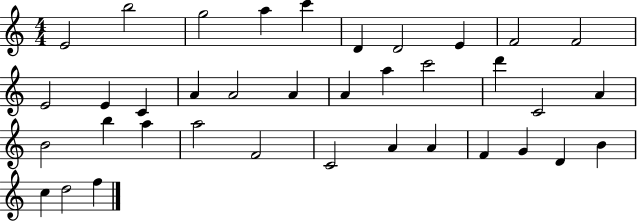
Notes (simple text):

E4/h B5/h G5/h A5/q C6/q D4/q D4/h E4/q F4/h F4/h E4/h E4/q C4/q A4/q A4/h A4/q A4/q A5/q C6/h D6/q C4/h A4/q B4/h B5/q A5/q A5/h F4/h C4/h A4/q A4/q F4/q G4/q D4/q B4/q C5/q D5/h F5/q